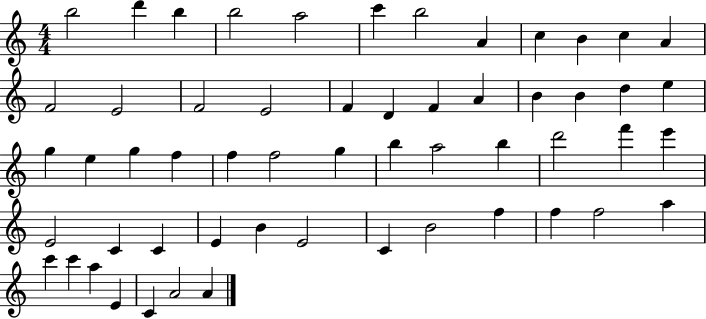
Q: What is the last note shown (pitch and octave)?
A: A4